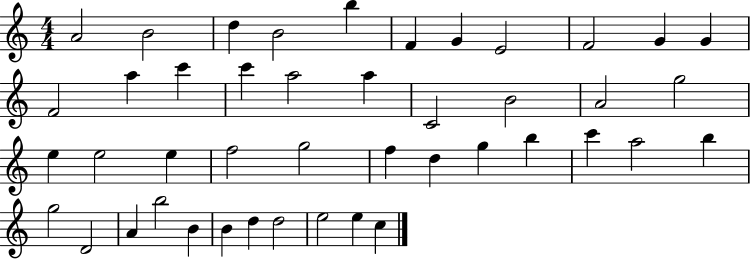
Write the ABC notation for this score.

X:1
T:
M:4/4
L:1/8
K:C
A4 B4 | d2 B4 b2 | F2 G2 E4 | F4 G2 G2 |
F4 a2 c'2 | c'2 a4 a2 | C4 B4 | A4 g4 |
e2 e4 e2 | f4 g4 | f2 d2 g2 b2 | c'2 a4 b2 |
g4 D4 | A2 b4 B2 | B2 d2 d4 | e4 e2 c2 |]